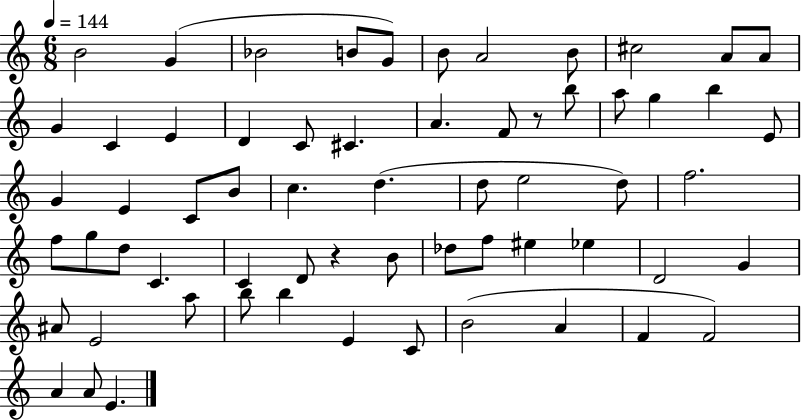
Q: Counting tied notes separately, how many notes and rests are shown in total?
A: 63